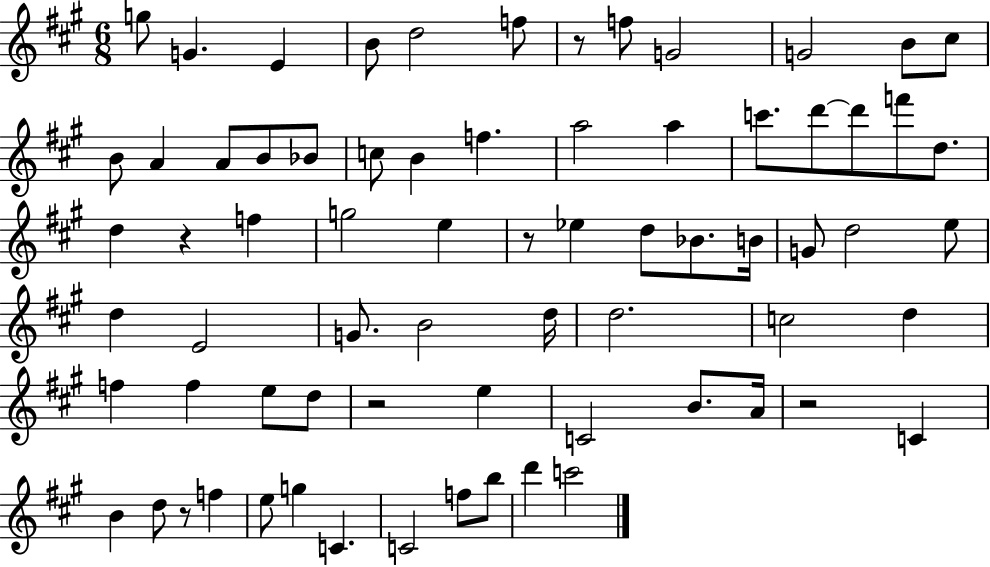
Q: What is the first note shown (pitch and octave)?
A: G5